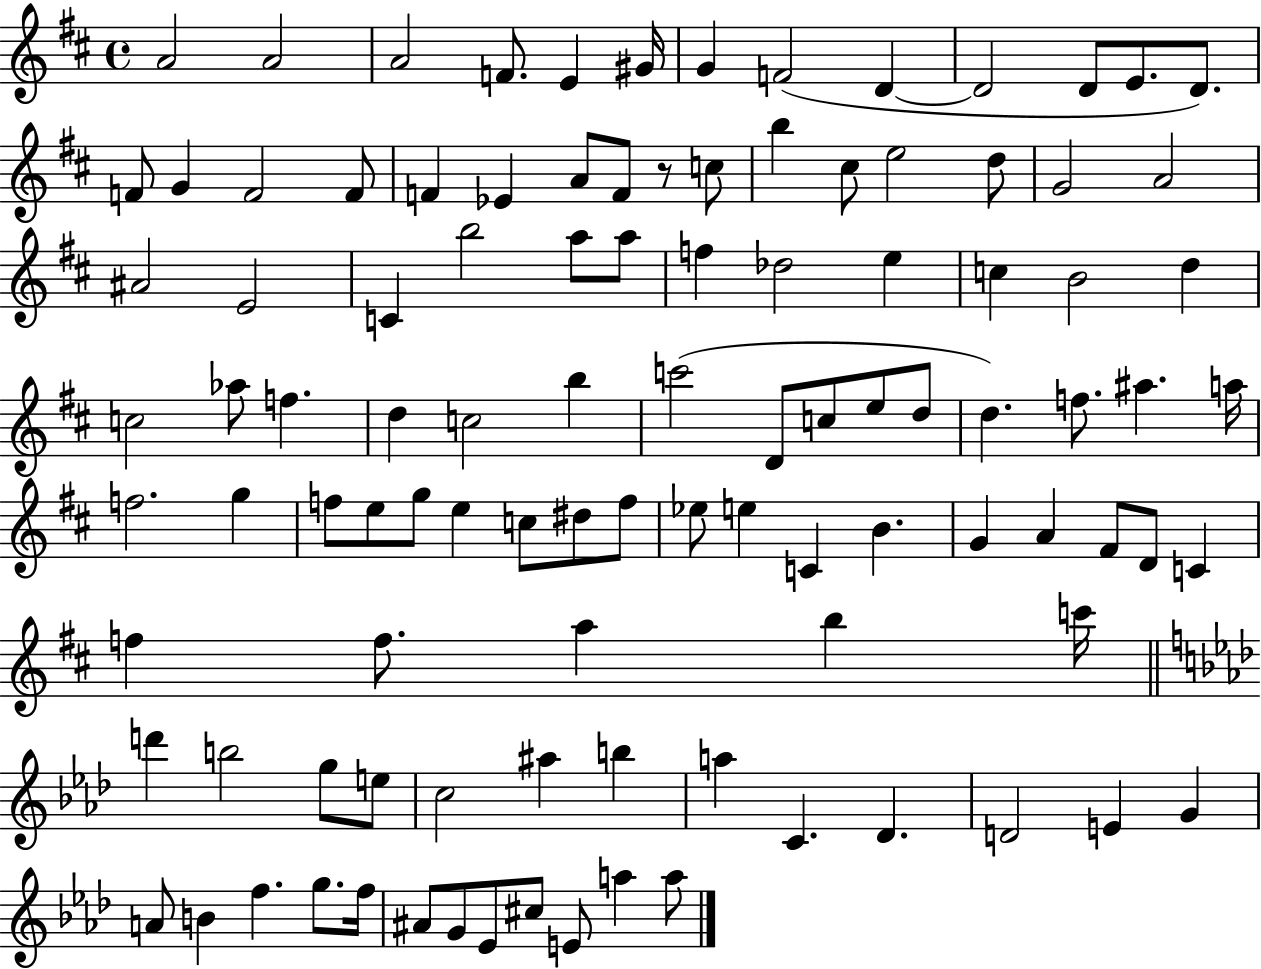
A4/h A4/h A4/h F4/e. E4/q G#4/s G4/q F4/h D4/q D4/h D4/e E4/e. D4/e. F4/e G4/q F4/h F4/e F4/q Eb4/q A4/e F4/e R/e C5/e B5/q C#5/e E5/h D5/e G4/h A4/h A#4/h E4/h C4/q B5/h A5/e A5/e F5/q Db5/h E5/q C5/q B4/h D5/q C5/h Ab5/e F5/q. D5/q C5/h B5/q C6/h D4/e C5/e E5/e D5/e D5/q. F5/e. A#5/q. A5/s F5/h. G5/q F5/e E5/e G5/e E5/q C5/e D#5/e F5/e Eb5/e E5/q C4/q B4/q. G4/q A4/q F#4/e D4/e C4/q F5/q F5/e. A5/q B5/q C6/s D6/q B5/h G5/e E5/e C5/h A#5/q B5/q A5/q C4/q. Db4/q. D4/h E4/q G4/q A4/e B4/q F5/q. G5/e. F5/s A#4/e G4/e Eb4/e C#5/e E4/e A5/q A5/e